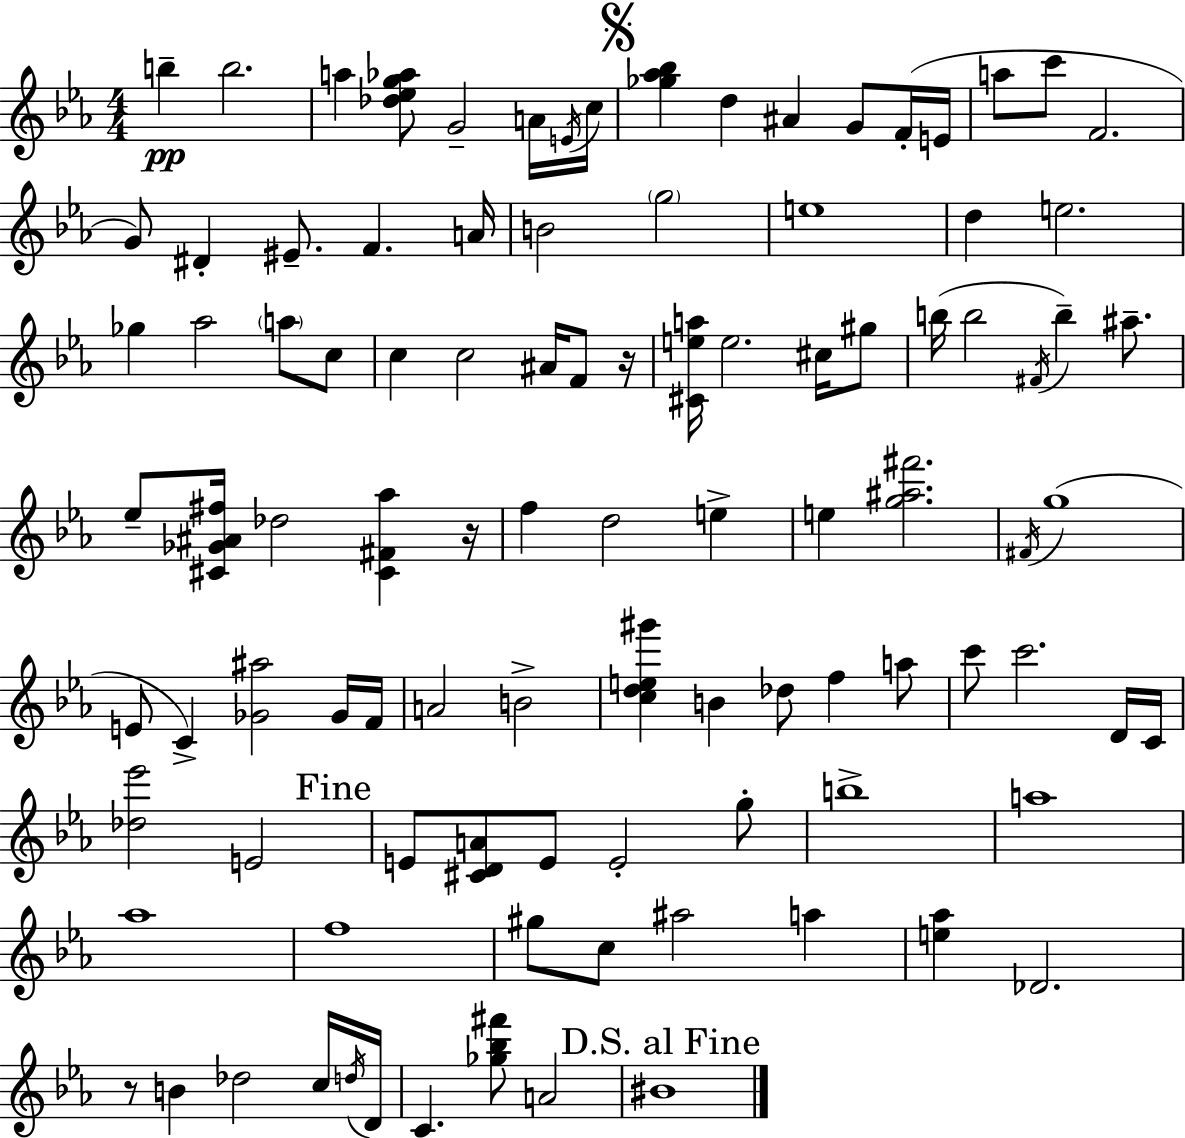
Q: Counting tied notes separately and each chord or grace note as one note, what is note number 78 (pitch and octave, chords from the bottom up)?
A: G5